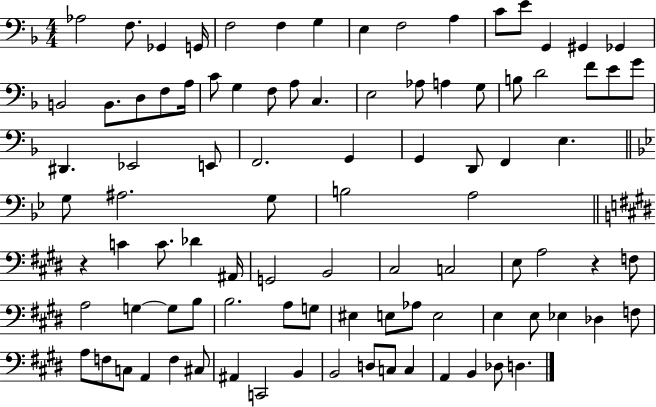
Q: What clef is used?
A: bass